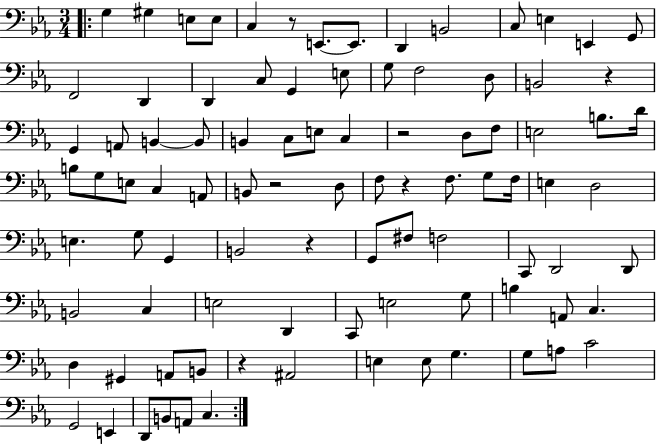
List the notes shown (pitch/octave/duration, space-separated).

G3/q G#3/q E3/e E3/e C3/q R/e E2/e. E2/e. D2/q B2/h C3/e E3/q E2/q G2/e F2/h D2/q D2/q C3/e G2/q E3/e G3/e F3/h D3/e B2/h R/q G2/q A2/e B2/q B2/e B2/q C3/e E3/e C3/q R/h D3/e F3/e E3/h B3/e. D4/s B3/e G3/e E3/e C3/q A2/e B2/e R/h D3/e F3/e R/q F3/e. G3/e F3/s E3/q D3/h E3/q. G3/e G2/q B2/h R/q G2/e F#3/e F3/h C2/e D2/h D2/e B2/h C3/q E3/h D2/q C2/e E3/h G3/e B3/q A2/e C3/q. D3/q G#2/q A2/e B2/e R/q A#2/h E3/q E3/e G3/q. G3/e A3/e C4/h G2/h E2/q D2/e B2/e A2/e C3/q.